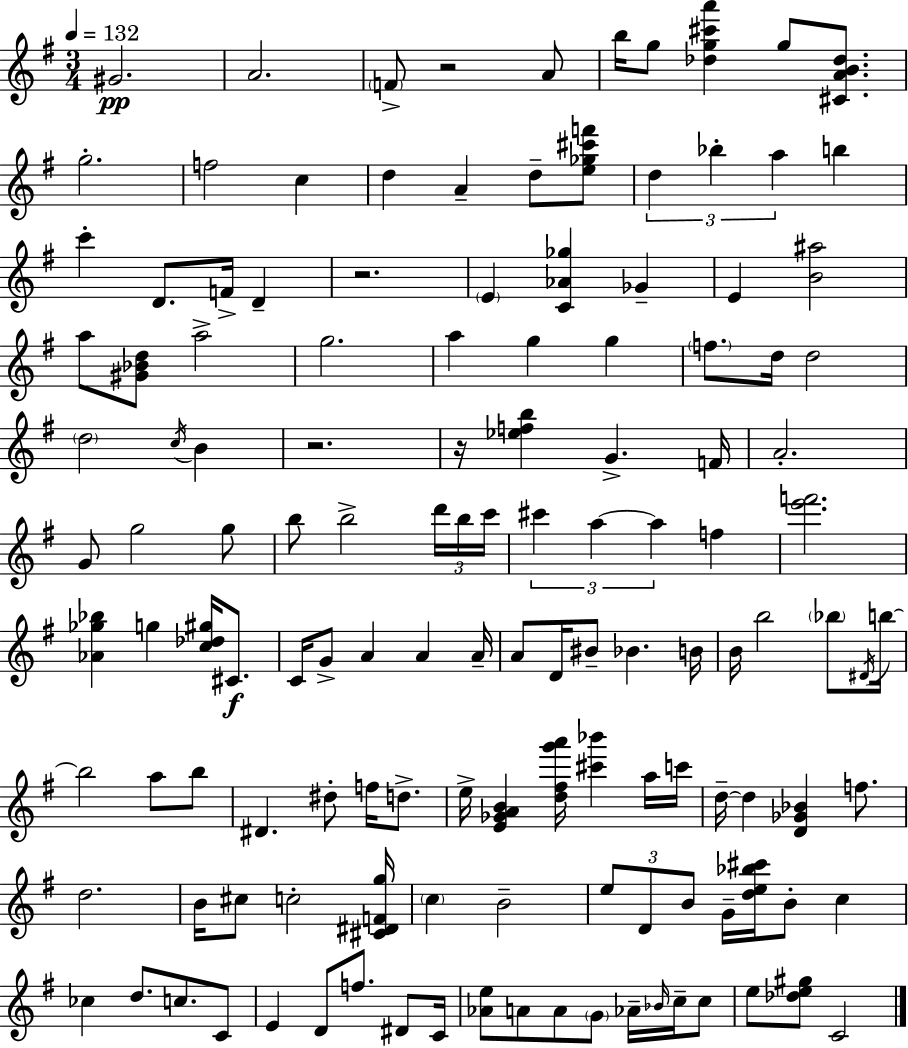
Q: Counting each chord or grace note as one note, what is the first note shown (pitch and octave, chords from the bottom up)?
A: G#4